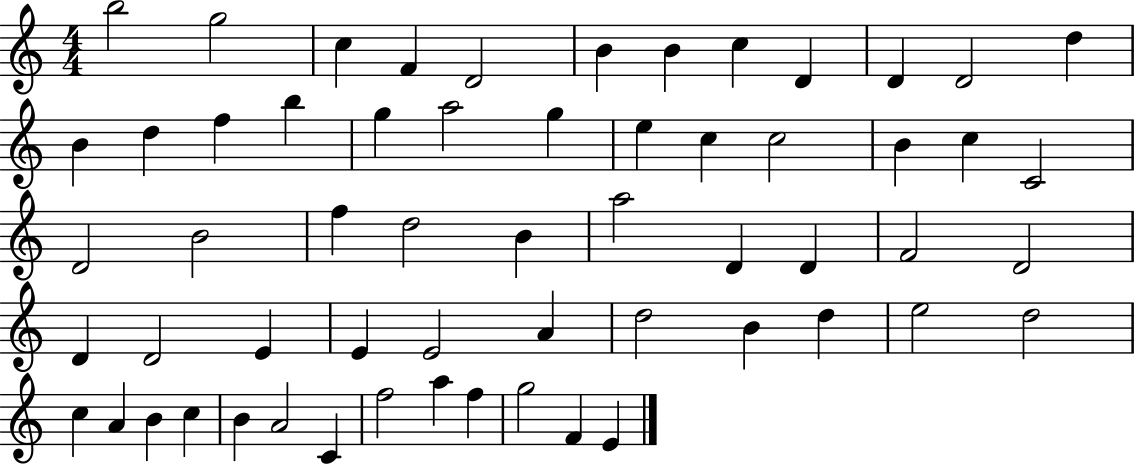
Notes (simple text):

B5/h G5/h C5/q F4/q D4/h B4/q B4/q C5/q D4/q D4/q D4/h D5/q B4/q D5/q F5/q B5/q G5/q A5/h G5/q E5/q C5/q C5/h B4/q C5/q C4/h D4/h B4/h F5/q D5/h B4/q A5/h D4/q D4/q F4/h D4/h D4/q D4/h E4/q E4/q E4/h A4/q D5/h B4/q D5/q E5/h D5/h C5/q A4/q B4/q C5/q B4/q A4/h C4/q F5/h A5/q F5/q G5/h F4/q E4/q